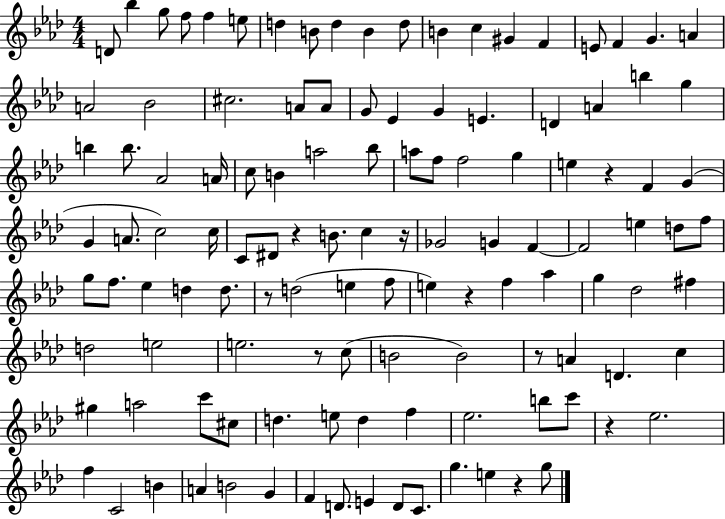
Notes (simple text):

D4/e Bb5/q G5/e F5/e F5/q E5/e D5/q B4/e D5/q B4/q D5/e B4/q C5/q G#4/q F4/q E4/e F4/q G4/q. A4/q A4/h Bb4/h C#5/h. A4/e A4/e G4/e Eb4/q G4/q E4/q. D4/q A4/q B5/q G5/q B5/q B5/e. Ab4/h A4/s C5/e B4/q A5/h Bb5/e A5/e F5/e F5/h G5/q E5/q R/q F4/q G4/q G4/q A4/e. C5/h C5/s C4/e D#4/e R/q B4/e. C5/q R/s Gb4/h G4/q F4/q F4/h E5/q D5/e F5/e G5/e F5/e. Eb5/q D5/q D5/e. R/e D5/h E5/q F5/e E5/q R/q F5/q Ab5/q G5/q Db5/h F#5/q D5/h E5/h E5/h. R/e C5/e B4/h B4/h R/e A4/q D4/q. C5/q G#5/q A5/h C6/e C#5/e D5/q. E5/e D5/q F5/q Eb5/h. B5/e C6/e R/q Eb5/h. F5/q C4/h B4/q A4/q B4/h G4/q F4/q D4/e. E4/q D4/e C4/e. G5/q. E5/q R/q G5/e